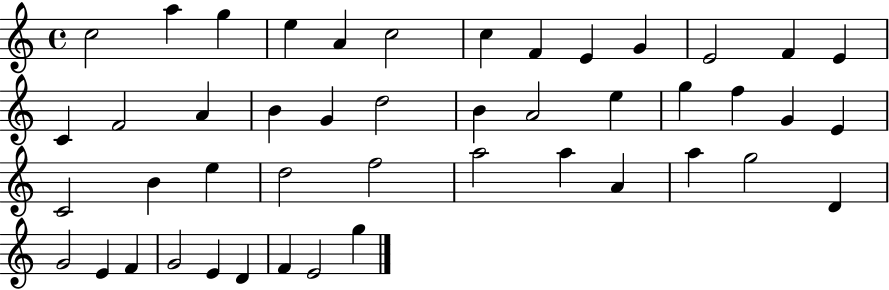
C5/h A5/q G5/q E5/q A4/q C5/h C5/q F4/q E4/q G4/q E4/h F4/q E4/q C4/q F4/h A4/q B4/q G4/q D5/h B4/q A4/h E5/q G5/q F5/q G4/q E4/q C4/h B4/q E5/q D5/h F5/h A5/h A5/q A4/q A5/q G5/h D4/q G4/h E4/q F4/q G4/h E4/q D4/q F4/q E4/h G5/q